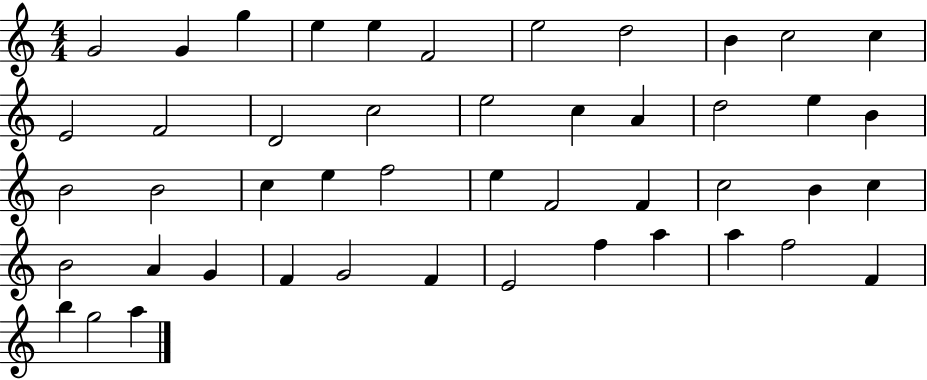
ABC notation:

X:1
T:
M:4/4
L:1/8
K:C
G4 G2 g2 | e2 e2 F4 | e4 d4 | B2 c4 c2 |
E4 F4 | D4 c4 | e4 c2 A2 | d4 e2 B2 |
B4 B4 | c2 e2 f4 | e2 F4 F2 | c4 B2 c2 |
B4 A2 G2 | F2 G4 F2 | E4 f2 a2 | a2 f4 F2 |
b2 g4 a2 |]